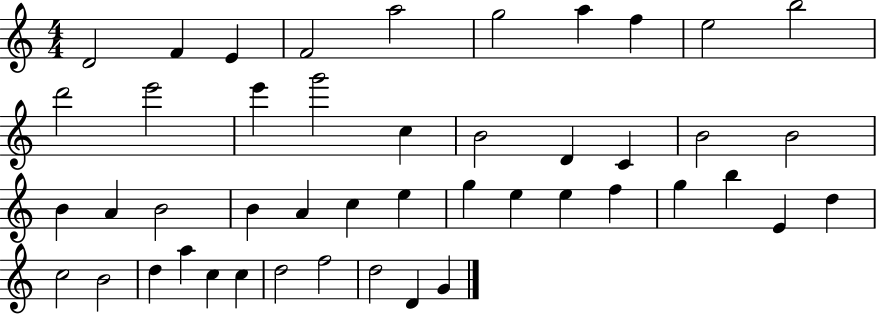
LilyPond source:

{
  \clef treble
  \numericTimeSignature
  \time 4/4
  \key c \major
  d'2 f'4 e'4 | f'2 a''2 | g''2 a''4 f''4 | e''2 b''2 | \break d'''2 e'''2 | e'''4 g'''2 c''4 | b'2 d'4 c'4 | b'2 b'2 | \break b'4 a'4 b'2 | b'4 a'4 c''4 e''4 | g''4 e''4 e''4 f''4 | g''4 b''4 e'4 d''4 | \break c''2 b'2 | d''4 a''4 c''4 c''4 | d''2 f''2 | d''2 d'4 g'4 | \break \bar "|."
}